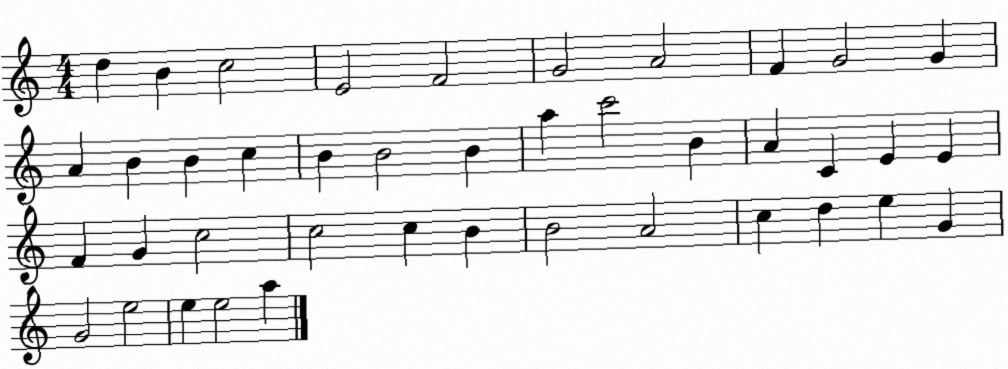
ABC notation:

X:1
T:
M:4/4
L:1/8
K:C
d2 B2 c4 | E4 F4 | G4 A4 | F2 G4 G2 |
A2 B2 B2 c2 | B2 B4 B2 | a2 c'4 B2 | A2 C2 E2 E2 |
F2 G2 c4 | c4 c2 B2 | B4 A4 | c2 d2 e2 G2 |
G4 e4 | e2 e4 a2 |]